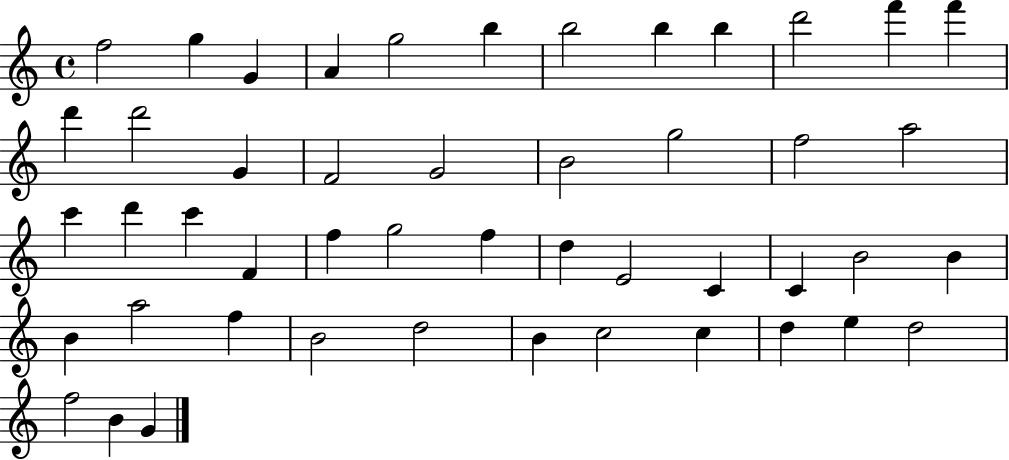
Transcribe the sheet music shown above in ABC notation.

X:1
T:
M:C
L:1/8
K:C
f4 g2 G2 | A2 g4 b2 | b4 b2 b2 | d'4 f'2 f'2 |
d'2 d'4 G2 | F4 G4 | B4 g4 | f4 a4 |
c'2 d'2 c'2 F2 | f2 g4 f2 | d2 E4 C2 | C2 B4 B2 |
B2 a4 f2 | B4 d4 | B2 c4 c2 | d2 e2 d4 |
f4 B2 G2 |]